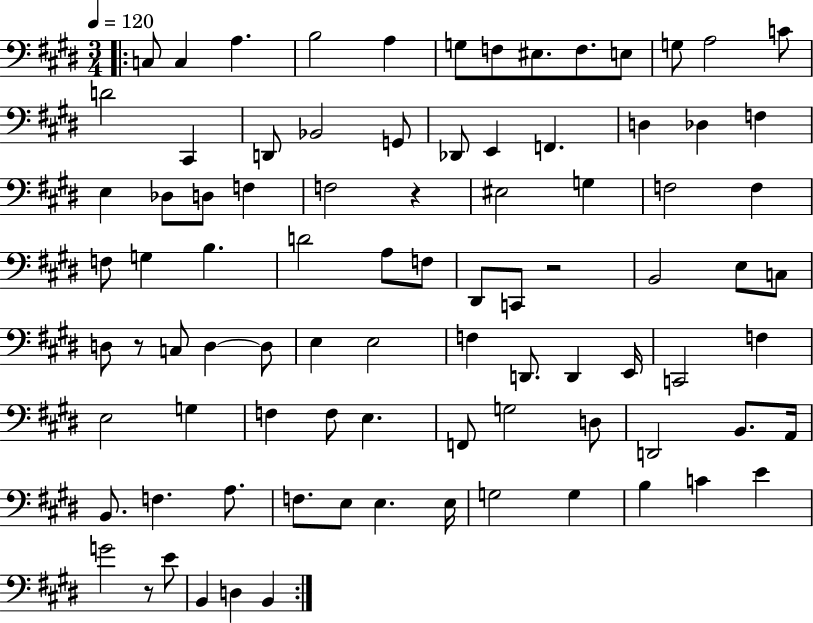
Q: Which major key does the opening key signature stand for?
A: E major